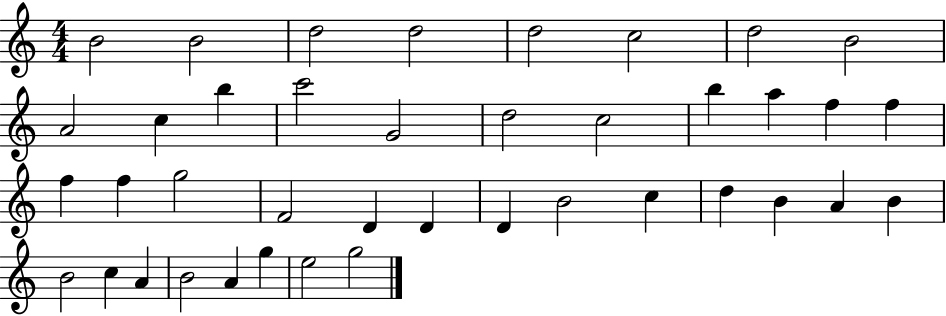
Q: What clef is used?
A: treble